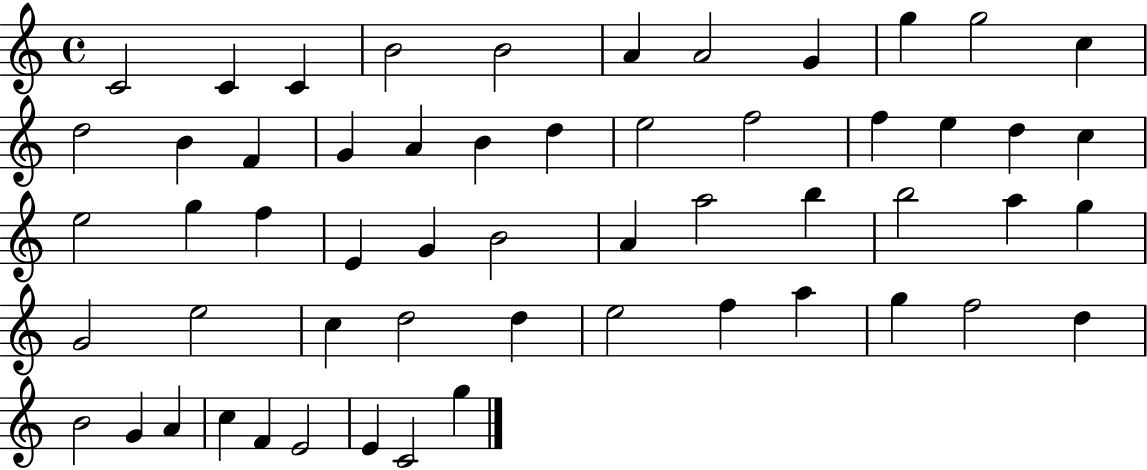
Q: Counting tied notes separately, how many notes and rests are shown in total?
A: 56